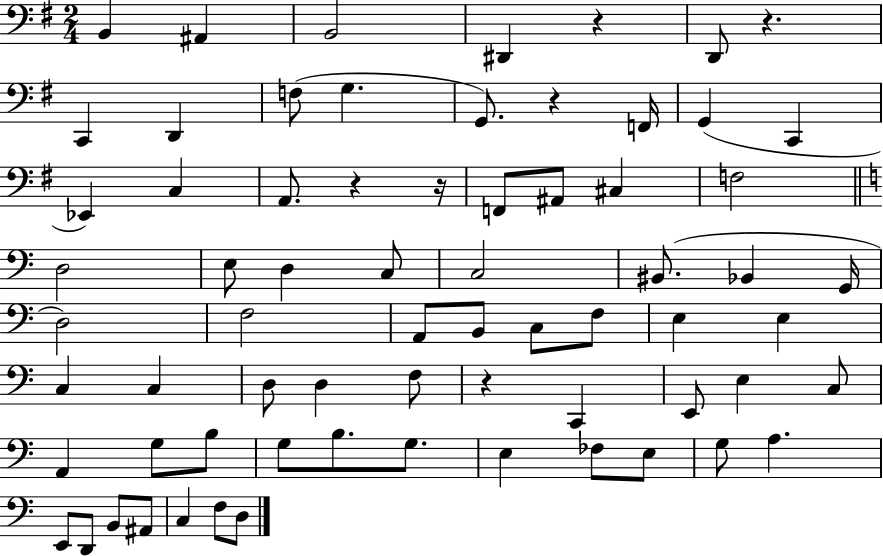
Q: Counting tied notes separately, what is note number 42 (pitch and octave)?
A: C2